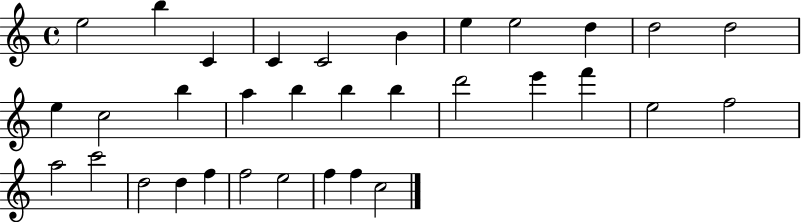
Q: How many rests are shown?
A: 0